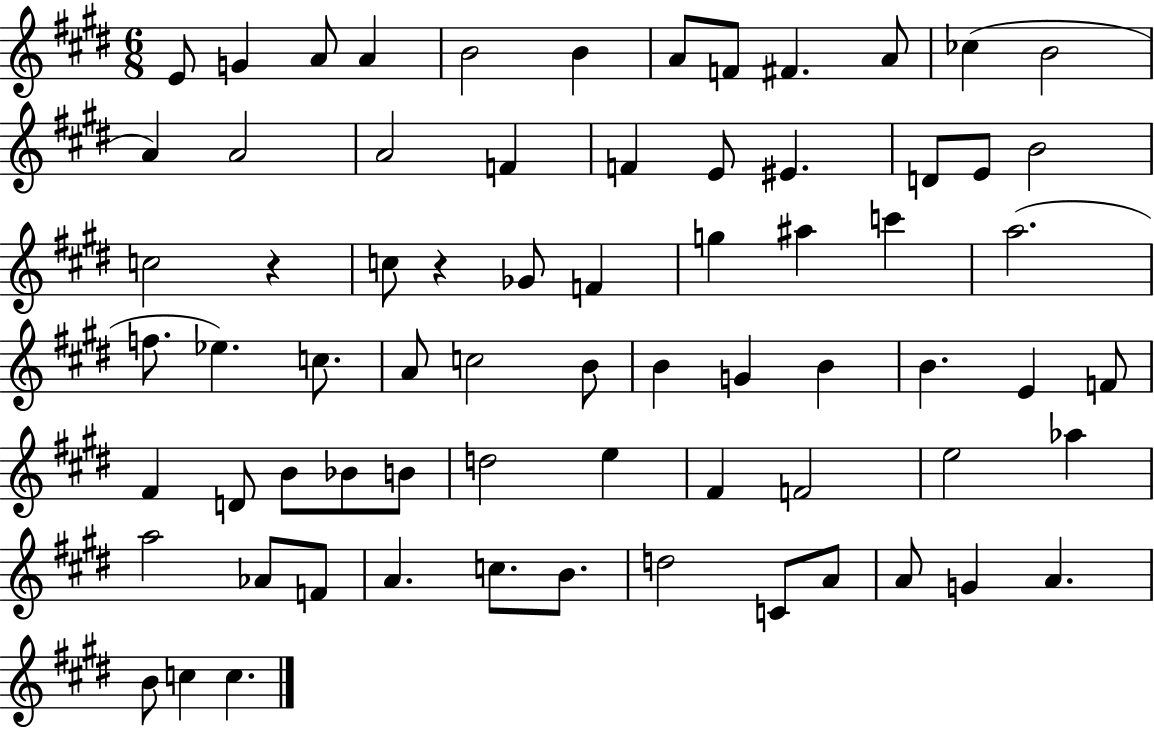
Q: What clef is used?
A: treble